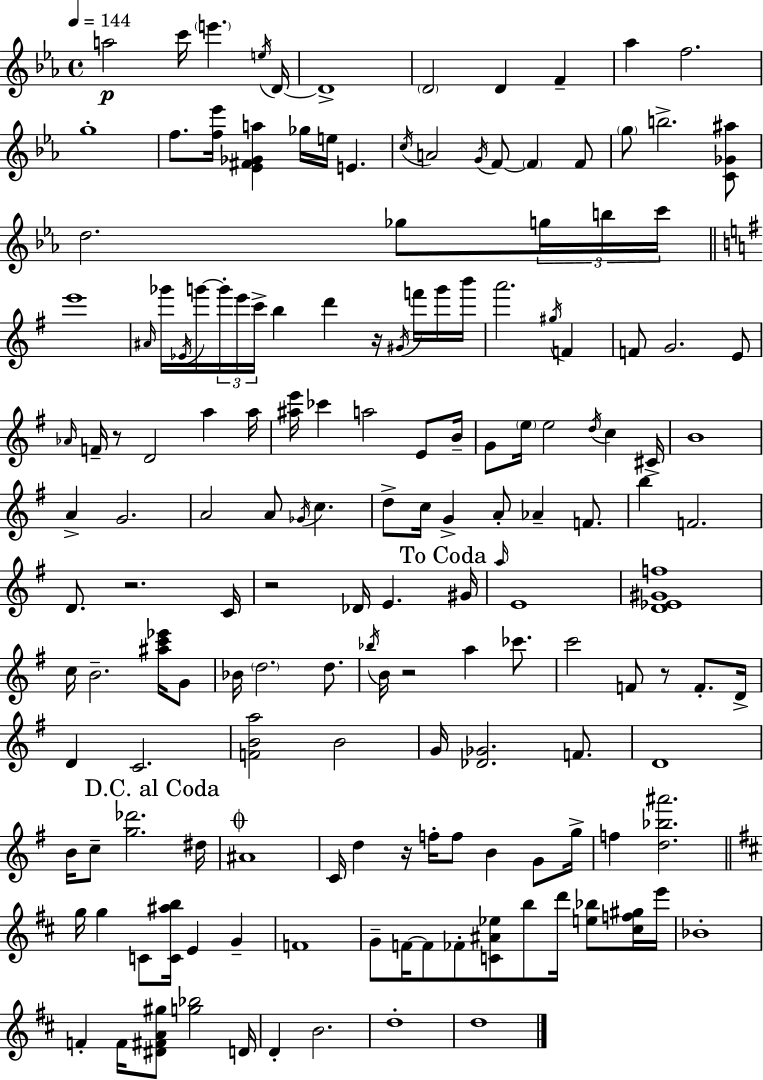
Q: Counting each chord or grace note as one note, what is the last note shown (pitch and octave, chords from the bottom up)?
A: D5